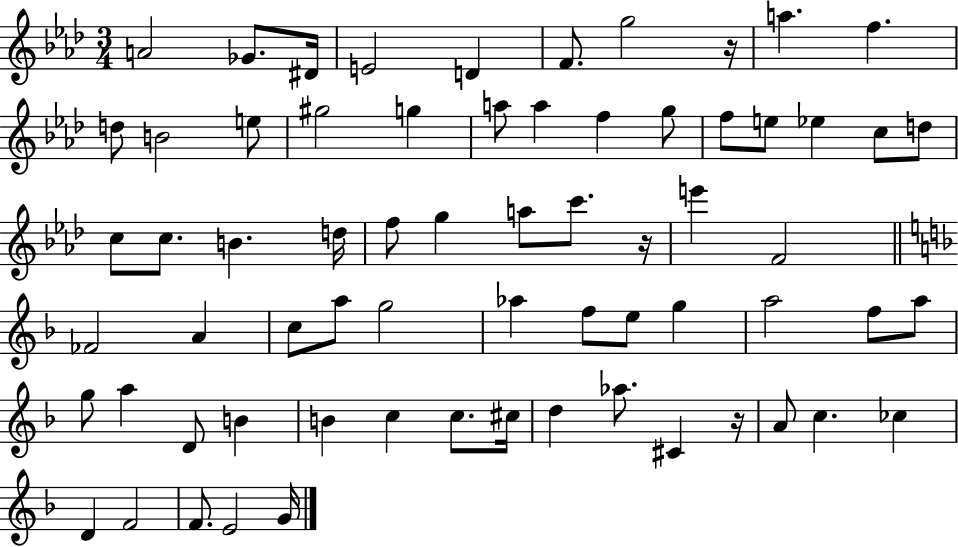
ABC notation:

X:1
T:
M:3/4
L:1/8
K:Ab
=A4 _G3/2 ^D/2 | =E4 =D2 | F3/2 g4 z/2 | =a3 f3 |
=d =B4 =e | ^g4 =g2 | =a =a2 f2 g | f =e _e2 c =d |
c c3/2 =B3 =d/2 | f g2 =a c'3/2 z/2 | =e'2 F4 ||
K:F
_F4 A2 | c a g4 | _a2 f e g2 | a4 f a |
g a2 D =B2 | =B2 c2 c3/2 ^c/2 | d2 _a3/2 ^C2 z/2 | A c3 _c2 |
D2 F4 | F3/2 E4 G/2 |]